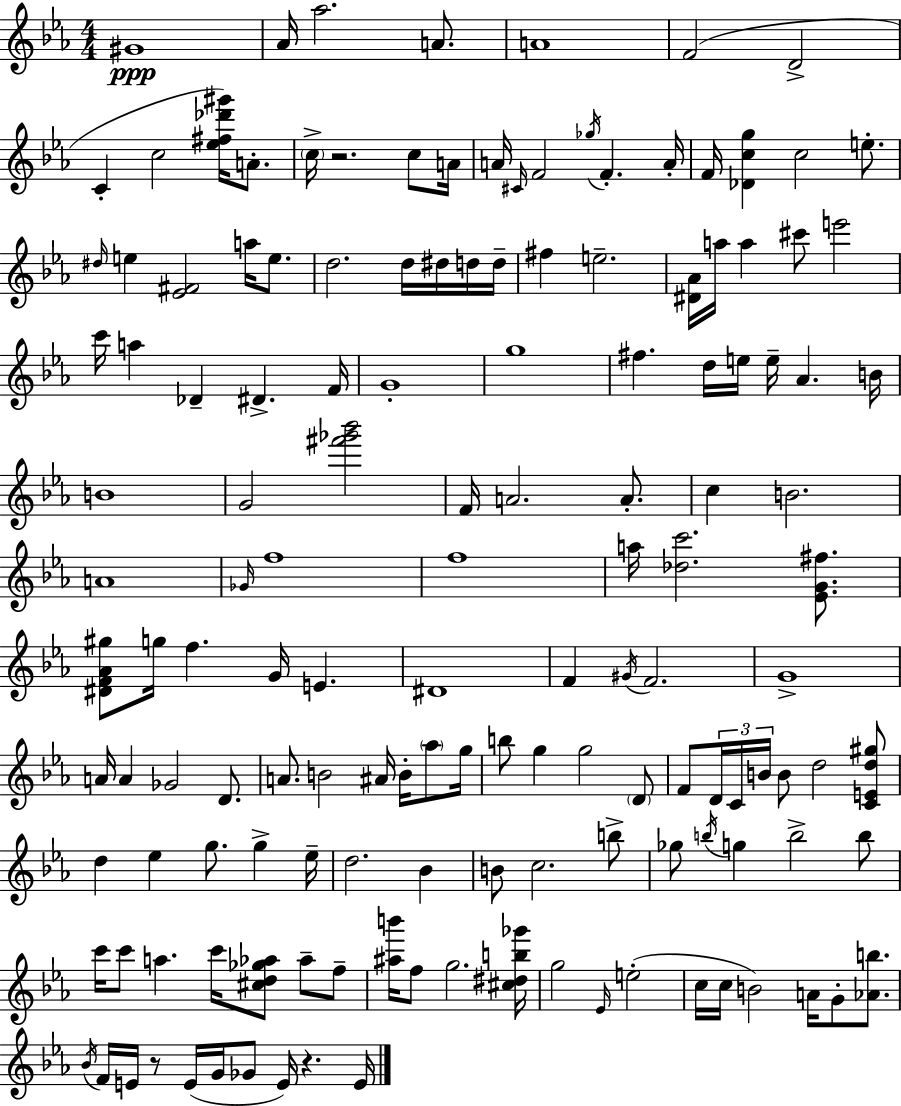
X:1
T:
M:4/4
L:1/8
K:Cm
!ppp!^G8 | A/2 a6 =A3/2 | =A8 | (F4 !accent!D4 |
.C2 c4 [e^f_d'^g']/2) .=A3/2 | !accent!c/2 z6 c =A/2 | =A/2 {^C/2} F4 {/_g/2} .F3 .=A/2 | F/2 [_Dcg]2 c4 .=e3/2 |
{^d/2} =e2 [_E^F]4 =a/2 =e3/2 | d6 d/2 ^d/2 =d/2 !tenuto!=d/2 | ^f2 !tenuto!=e6 | [^DA]/2 =a/2 =a2 ^c' =e'4 |
c'/2 =a2 !tenuto!_D2 !accent!^D3 F/2 | .G8 | g8 | ^f3 d/2 =e/2 !tenuto!=e/2 A3 =B/2 |
=B8 | G4 [^f'_g'b']4 | F/2 =A6 .=A3/2 | c2 =B6 |
=A8 | {_G/2} f8 | f8 | =a/2 [_dc']6 [EG^f]3/2 |
[^DFA^g] =g/2 f3 =G/2 =E3 | ^D8 | F2 {/^G/2} F6 | !accent!G8 |
=A/2 =A2 _G4 D3/2 | =A3/2 =B4 ^A/2 .=B/2 _a g/2 | =b g2 g4 D | F (3D/2 C/2 =B/2 =B d4 [C=Ed^g] |
d2 e2 g3/2 !accent!g2 !tenuto!e/2 | d6 B2 | =B c6 !accent!=b | _g {/=b/2} =g2 !accent!=b4 =b |
c'/2 c' =a3 c'/2 [^cd_g_a] !tenuto!_a !tenuto!f | [^a=b']/2 f g6 [^c^d=b_g']/2 | g4 {E/2} (.=e4 | c/2 c/2 =B4) =A/2 .G [_A=b]3/2 |
{/B/2} F/2 =E/2 z (=E/2 G/2 _G =E/2) z3 =E/2 |]